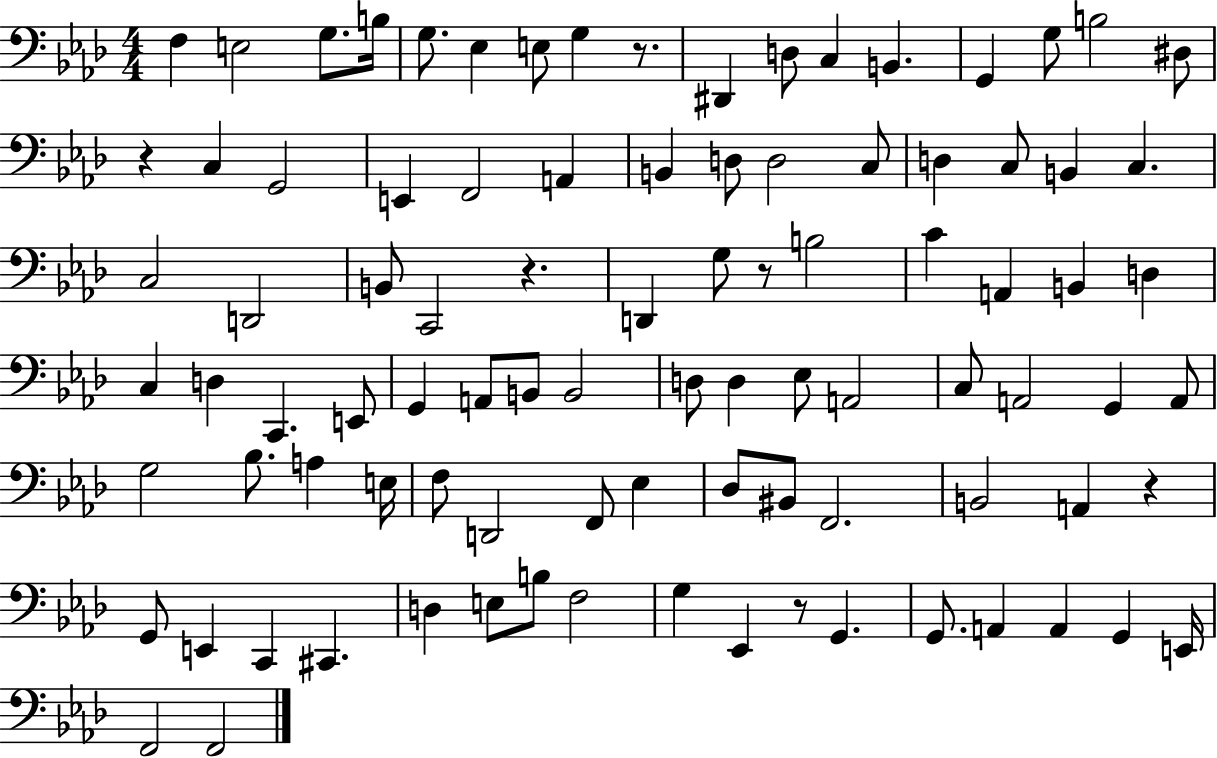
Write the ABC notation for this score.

X:1
T:
M:4/4
L:1/8
K:Ab clef=bass
F,2 =E,4 G,3/2 =B,/2 | G,3/2 E,2 =E, G,2 z3/2 | ^D,,2 =D, C,2 =B,,3 | G,,2 G, =B,4 ^D, |
z2 C,2 G,,4 | =E,,2 F,,4 =A,,2 | =B,,2 =D, =D,4 C, | =D,2 C, =B,,2 C,3 |
C,4 =D,,4 | =B,, C,,4 z3 | =D,,2 G, z =B,4 | C2 =A,,2 =B,,2 =D,2 |
C,2 =D,2 C,,3 =E,, | G,,2 =A,, =B,, =B,,4 | =D, =D,2 E, =A,,4 | C, =A,,4 G,,2 =A,, |
G,4 B,3/2 =A,2 =E,/2 | F, =D,,4 F,, E,2 | D, ^B,, F,,6 | =B,,4 =A,,2 z2 |
G,, =E,,2 C,,2 ^C,,3 | =D,2 =E, =B, F,4 | G,2 E,,2 z G,,3 | G,,3/2 =A,,2 =A,,2 G,,2 =E,,/2 |
F,,4 F,,4 |]